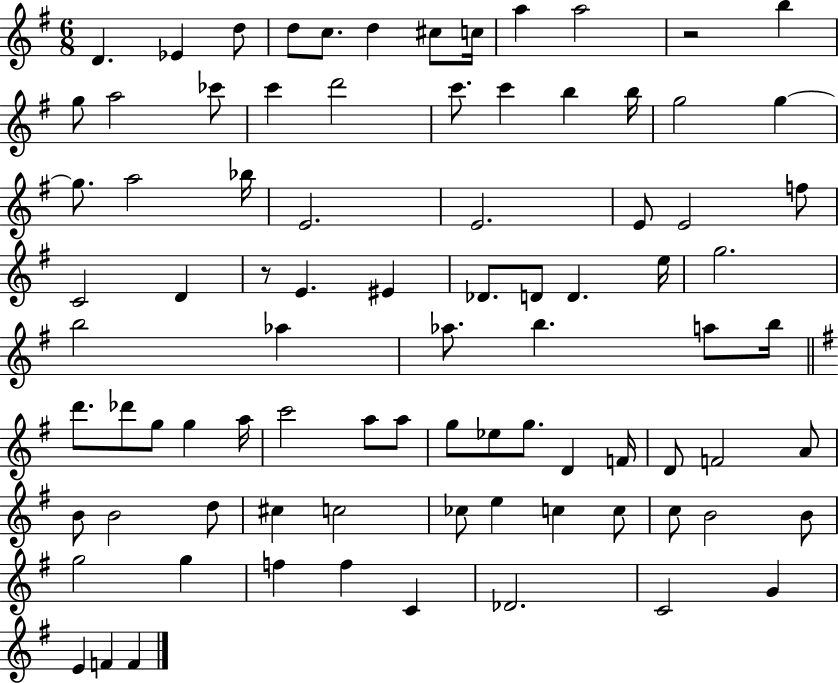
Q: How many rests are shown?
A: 2